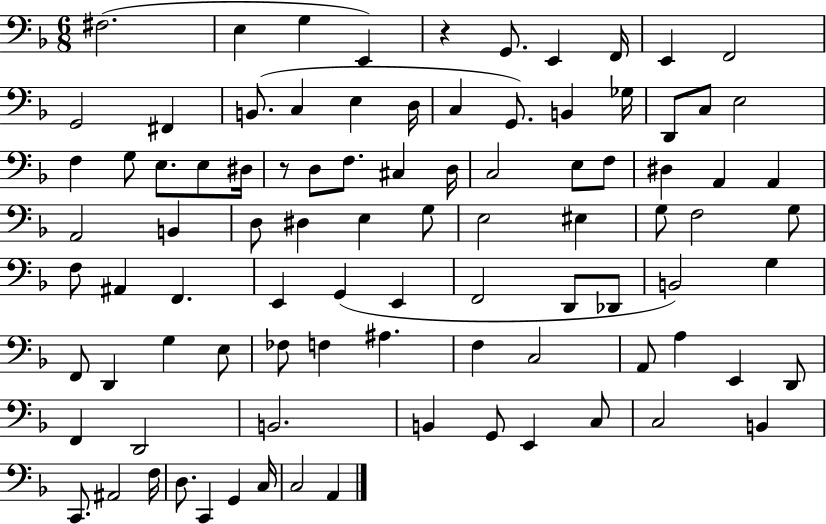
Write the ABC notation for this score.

X:1
T:
M:6/8
L:1/8
K:F clef=bass
(^F,6 | E,2 G,2 E,,2) | z2 G,,3/2 E,,2 F,,/2 | E,,2 F,,4 |
G,,4 ^F,,2 | (=B,,3/2 C,2 E,2 D,/2 | C,2 G,,3/2) =B,,2 _G,/2 | D,, C, E,4 |
F,2 G, E,3/2 E, ^D,/2 | z D, F,3/2 ^C,2 D,/2 | C,4 E, F, | ^D,2 A,,2 A,,2 |
A,,4 =B,,2 | D, ^D,2 E,2 G, | E,4 ^E,2 | G, F,4 G, |
F, ^A,,2 F,,3 | E,,2 (G,,2 E,,2 | F,,4 D,, _D,, | =B,,4) G,2 |
F,, D,,2 G,2 E, | _F, =F,2 ^A,3 | F,2 C,4 | A,, A,2 E,,2 D,, |
F,,2 D,,4 | =B,,6 | =B,,2 G,, E,,2 C, | C,4 =B,,2 |
C,,3/2 ^A,,4 F,/2 | D,3/2 C,,2 G,,2 C,/2 | C,4 A,,2 |]